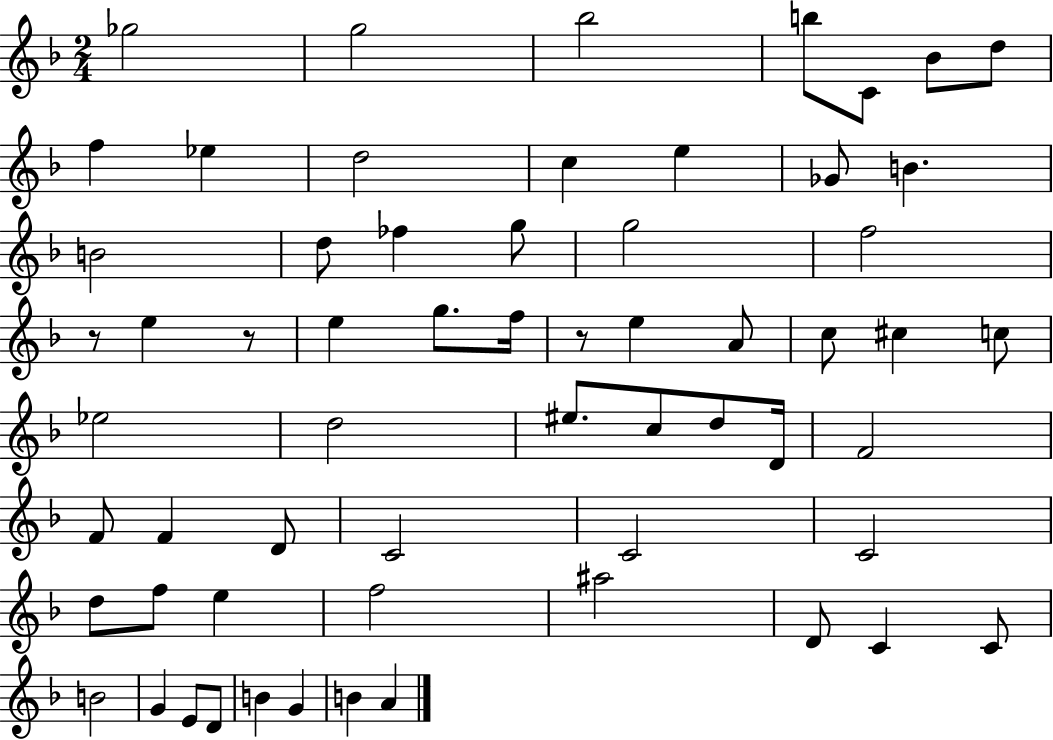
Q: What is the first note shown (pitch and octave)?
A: Gb5